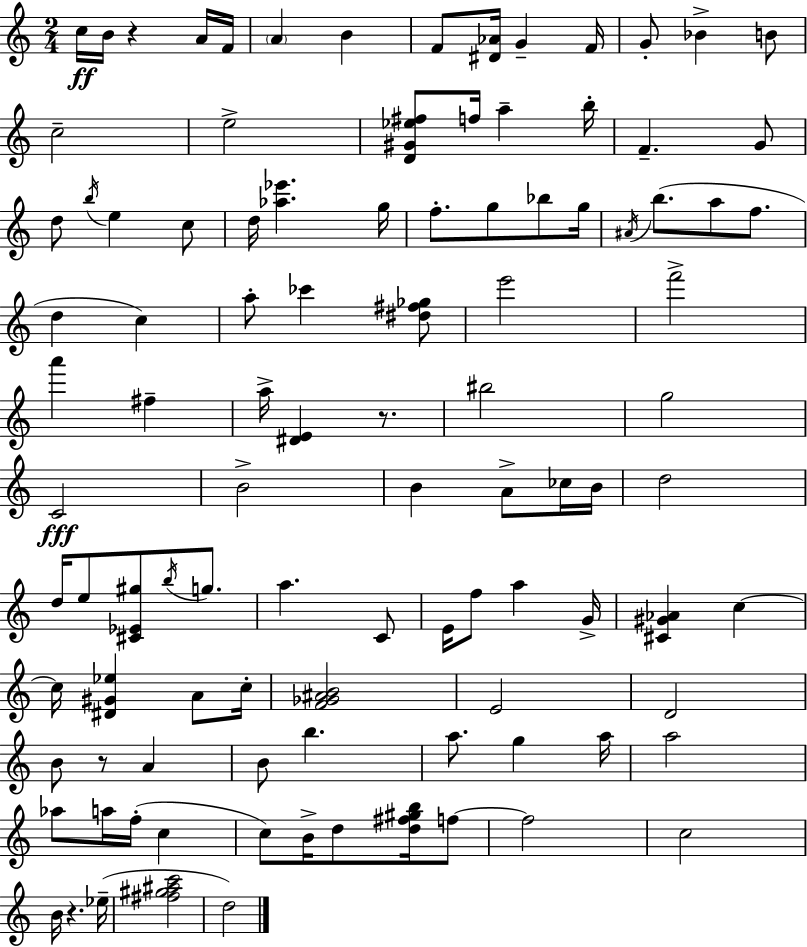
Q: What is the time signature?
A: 2/4